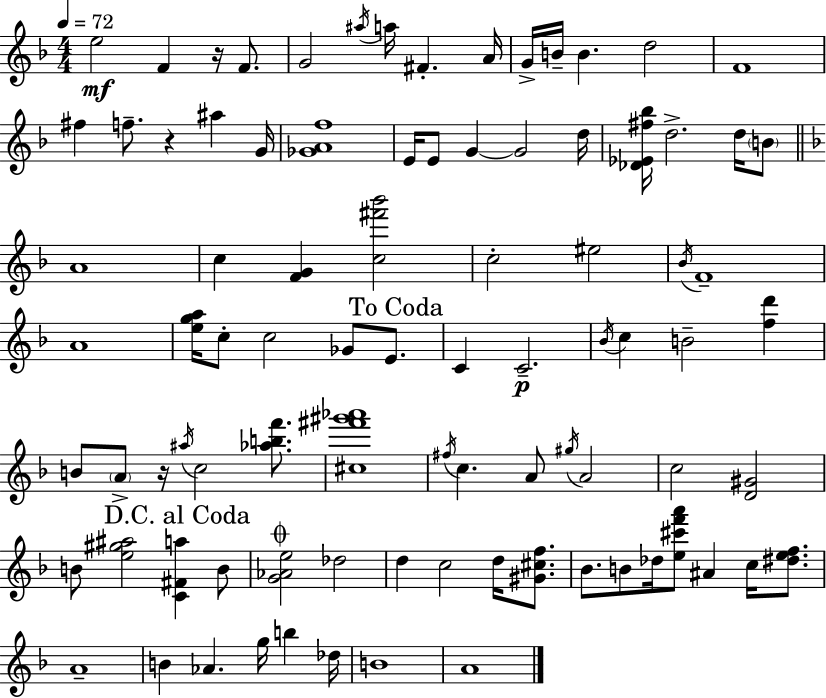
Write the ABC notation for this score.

X:1
T:
M:4/4
L:1/8
Q:1/4=72
K:F
!mf!e4 F2 z/2 F3/2 | G4 {/^a/2} =a/2 .^F3 =A/2 | !accent!G/2 !tenuto!=B/2 =B3 d4 | F8 |
^f2 !tenuto!=f3/2 z2 ^a2 G/2 | [_GAf]8 | E/2 E G2- G4 d/2 | [_D_E^fb]/2 !accent!=d6 =d/2 =B ||
K:F
A8 | c2 [FG]2 [c^f'b']4 | .c4 ^e4 | {/B/2} !tenuto!F8 |
A8 | [ega]/2 .c c4 _G E3/2 "^To Coda"| C2 !p!!tenuto!C6 | {/B/2} c2 !tenuto!=B4 [fd']2 |
=B !accent!A z/2 {/^a/2} c4 [_a=bf']3/2 | [^c^f'^g'_a']8 | {/^f/2} c3 A {/^g/2} A4 | c4 [D^G]4 |
=B [e^g^a]4 [C^F=a]2 =B "^D.C. al Coda"| !coda![G_Ae]4 _d4 | d2 c4 d/2 [^G^cf]3/2 | B3/2 =B _d/2 [e^c'f'a'] ^A2 =c/2 [^def]3/2 |
!tenuto!A8 | =B2 _A3 g/2 =b2 _d/2 | =B8 | A8 |]